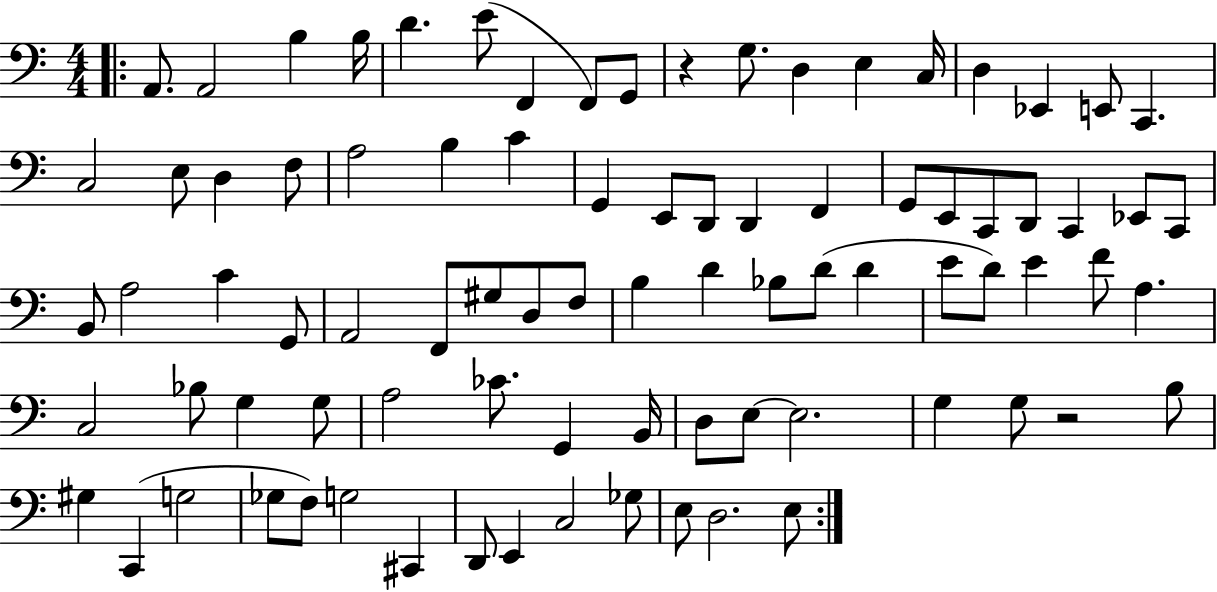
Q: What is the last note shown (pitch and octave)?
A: E3